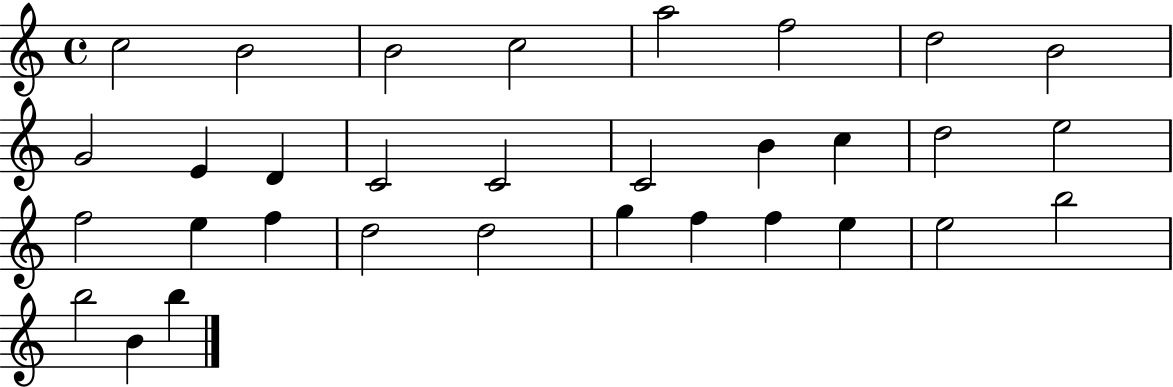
{
  \clef treble
  \time 4/4
  \defaultTimeSignature
  \key c \major
  c''2 b'2 | b'2 c''2 | a''2 f''2 | d''2 b'2 | \break g'2 e'4 d'4 | c'2 c'2 | c'2 b'4 c''4 | d''2 e''2 | \break f''2 e''4 f''4 | d''2 d''2 | g''4 f''4 f''4 e''4 | e''2 b''2 | \break b''2 b'4 b''4 | \bar "|."
}